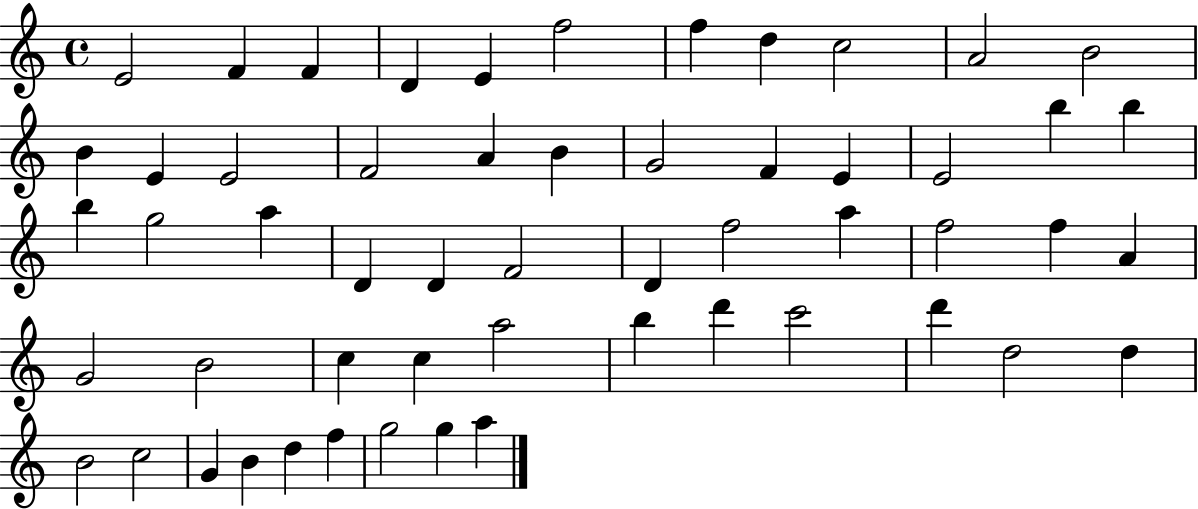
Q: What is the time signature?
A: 4/4